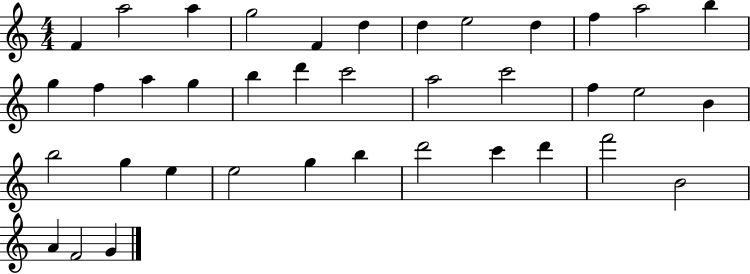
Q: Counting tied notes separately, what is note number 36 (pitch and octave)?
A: A4